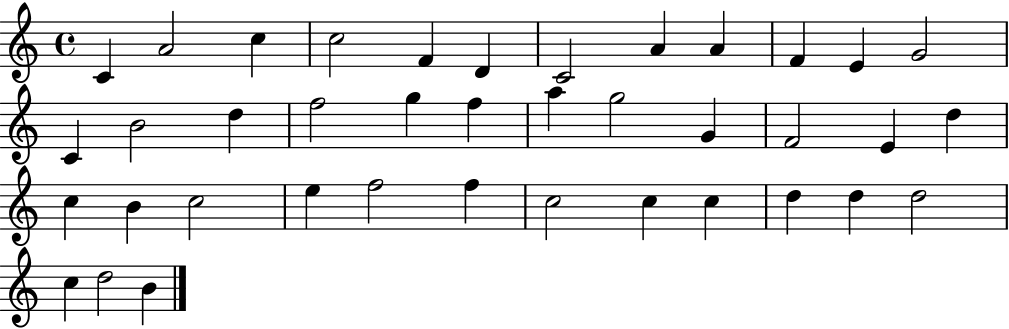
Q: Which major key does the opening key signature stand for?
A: C major